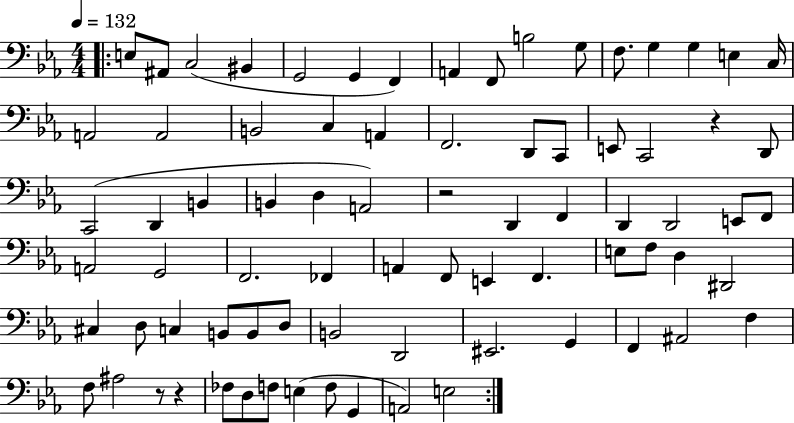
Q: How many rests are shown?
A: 4